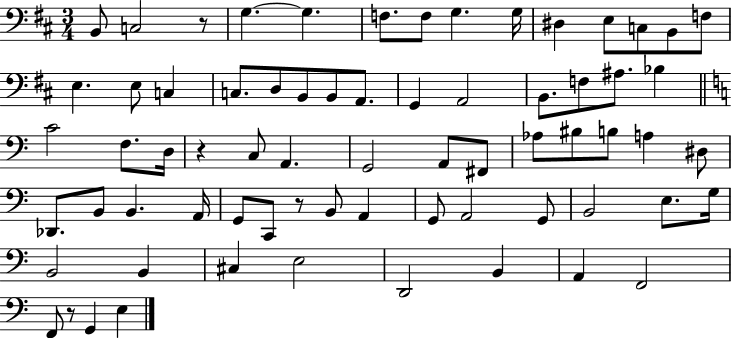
B2/e C3/h R/e G3/q. G3/q. F3/e. F3/e G3/q. G3/s D#3/q E3/e C3/e B2/e F3/e E3/q. E3/e C3/q C3/e. D3/e B2/e B2/e A2/e. G2/q A2/h B2/e. F3/e A#3/e. Bb3/q C4/h F3/e. D3/s R/q C3/e A2/q. G2/h A2/e F#2/e Ab3/e B#3/e B3/e A3/q D#3/e Db2/e. B2/e B2/q. A2/s G2/e C2/e R/e B2/e A2/q G2/e A2/h G2/e B2/h E3/e. G3/s B2/h B2/q C#3/q E3/h D2/h B2/q A2/q F2/h F2/e R/e G2/q E3/q